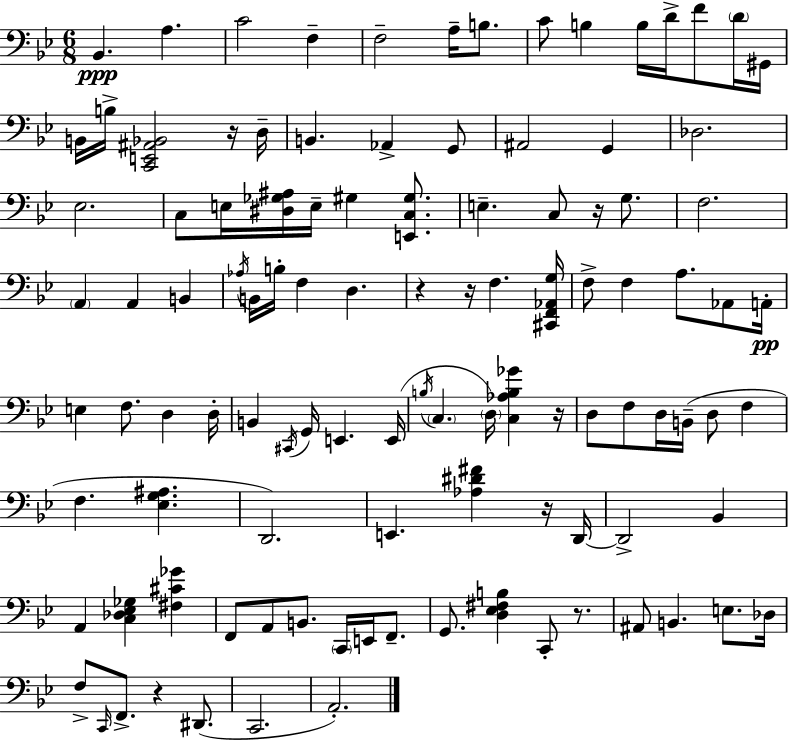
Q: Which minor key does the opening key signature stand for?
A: G minor